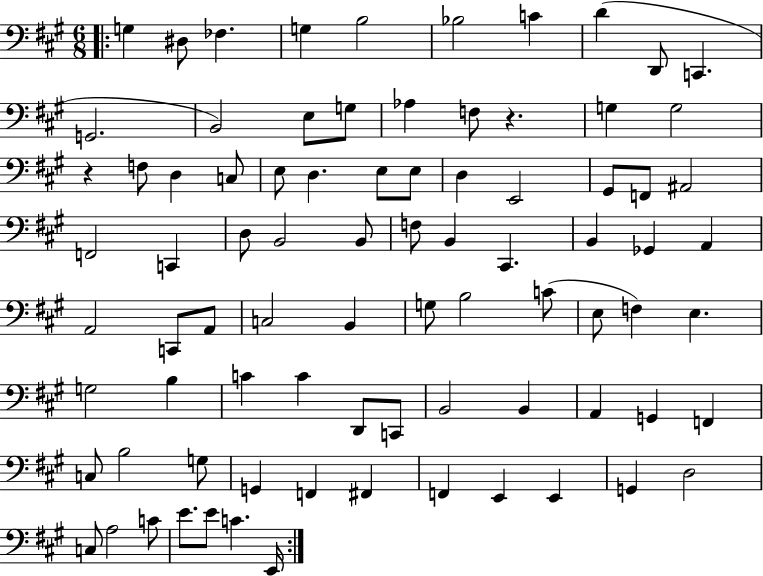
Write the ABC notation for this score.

X:1
T:
M:6/8
L:1/8
K:A clef=bass
|: =G,2 ^D, _F,3 | =G,2 B,4 | _B,4 =C2 | (D2 D,, =C,,3 |
=G,,6 | B,,4) E, =G, | _A,2 =F, z3 | =G,2 =G,4 |
z2 =F, D,2 =C, | E, D,3 E, E, | D,2 E,,4 | G,, =F,, ^A,,4 |
=F,,4 =C,,2 | D, B,,4 B,, | =F, B,,2 C,,3 | B,,2 _G,,2 A,,2 |
A,,4 =C,, A,, | =C,4 B,,2 | =G, B,4 (=C | E, =F,2) E,3 |
=G,4 B,2 | =C2 =C2 D,, =C,, | B,,4 B,,2 | A,,2 =G,,2 =F,,2 |
=C, B,4 =G, | =G,,2 =F,,2 ^F,,2 | =F,,2 E,,2 E,,2 | =G,,2 D,4 |
=C, A,4 =C | E3/2 E =C3 E,,/2 :|